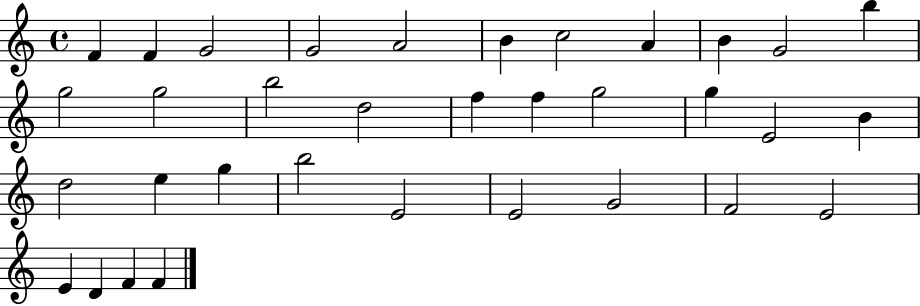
{
  \clef treble
  \time 4/4
  \defaultTimeSignature
  \key c \major
  f'4 f'4 g'2 | g'2 a'2 | b'4 c''2 a'4 | b'4 g'2 b''4 | \break g''2 g''2 | b''2 d''2 | f''4 f''4 g''2 | g''4 e'2 b'4 | \break d''2 e''4 g''4 | b''2 e'2 | e'2 g'2 | f'2 e'2 | \break e'4 d'4 f'4 f'4 | \bar "|."
}